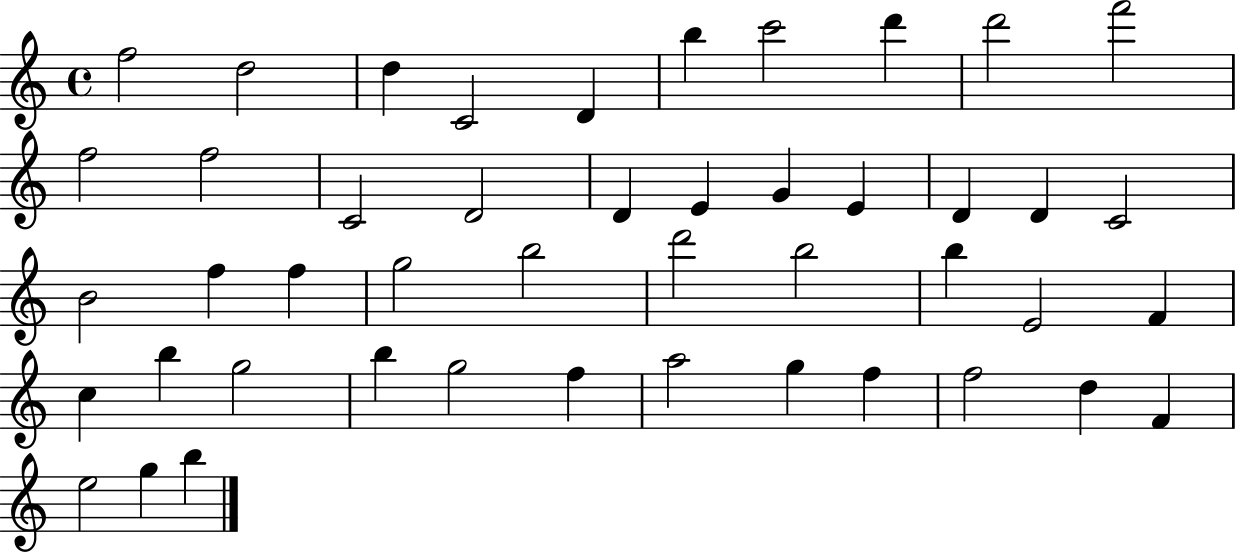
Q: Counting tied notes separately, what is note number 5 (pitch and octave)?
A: D4